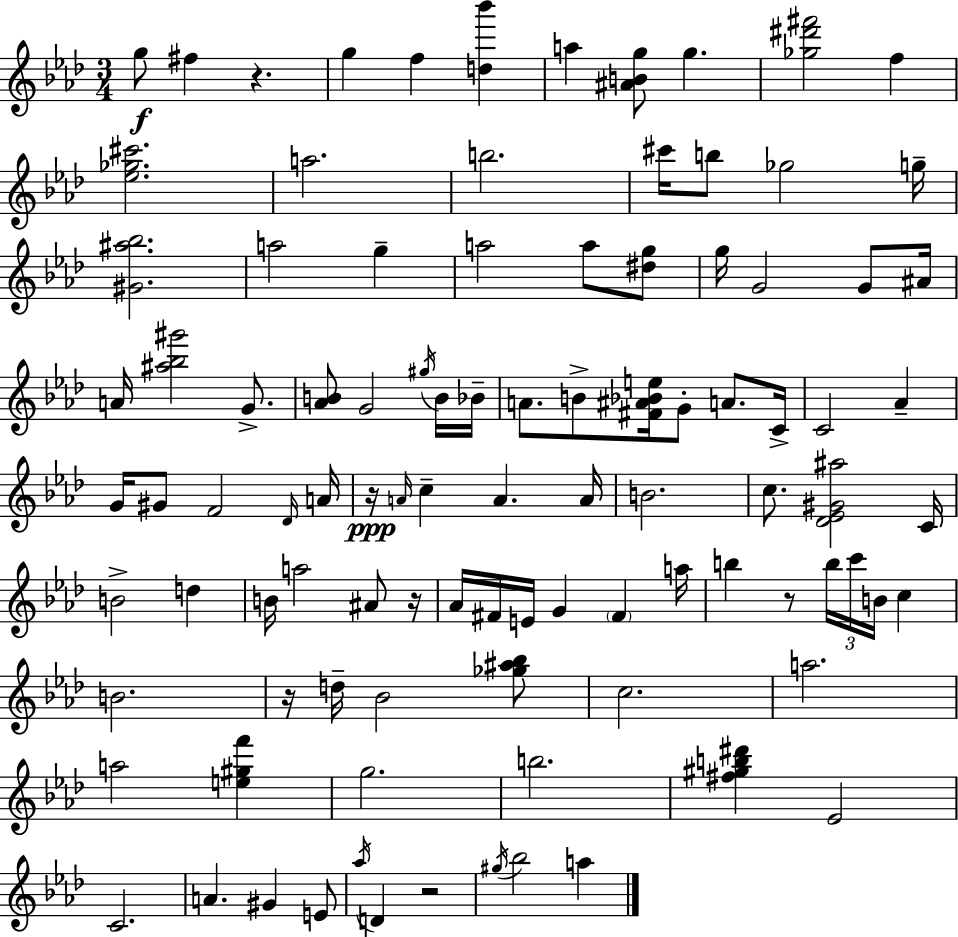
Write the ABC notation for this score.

X:1
T:
M:3/4
L:1/8
K:Ab
!f!g ^f2 z3 | g2 f2 [=db']2 | =a2 [^A=Bg] g3 | [_g^d'^f']4 =f2 |
[e_g^c']6 | =a6 | =b6 | ^c'/2 =b _g4 !tenuto!=g/2 |
[^G^ab]6 | =a4 !tenuto!g2 | =a4 =a [^dg] | g/2 G4 G ^A/2 |
=A/2 [^ab^g']4 !accent!=G3/2 | [A=B] G4 {/^g/2} =B/2 !tenuto!_B/2 | =A3/2 !accent!=B [^F^A_B=e]/2 .G =A3/2 !accent!C/2 | C4 !tenuto!A2 |
G/2 ^G F4 {D/2} =A/2 | !ppp!z/2 {=A/2} !tenuto!c2 =A3 =A/2 | =B6 | c3/2 [DE^G^a]4 C/2 |
!accent!=B4 =d2 | =B/2 =a4 ^A z/2 | A/2 ^F/2 =E/2 G2 ^F2 =a/2 | =b2 z (3=b/2 c'/2 =B/2 c2 |
=B6 | z/2 !tenuto!=d/2 B4 [_g^ab] | c6 | =a6 |
=a4 [=e^gf']2 | g6 | =b6 | [^f^g=b^d']2 E4 |
C6 | =A3 ^G2 =E | {/a/2} =D2 z4 | {/^g/2} b4 =a2 |]